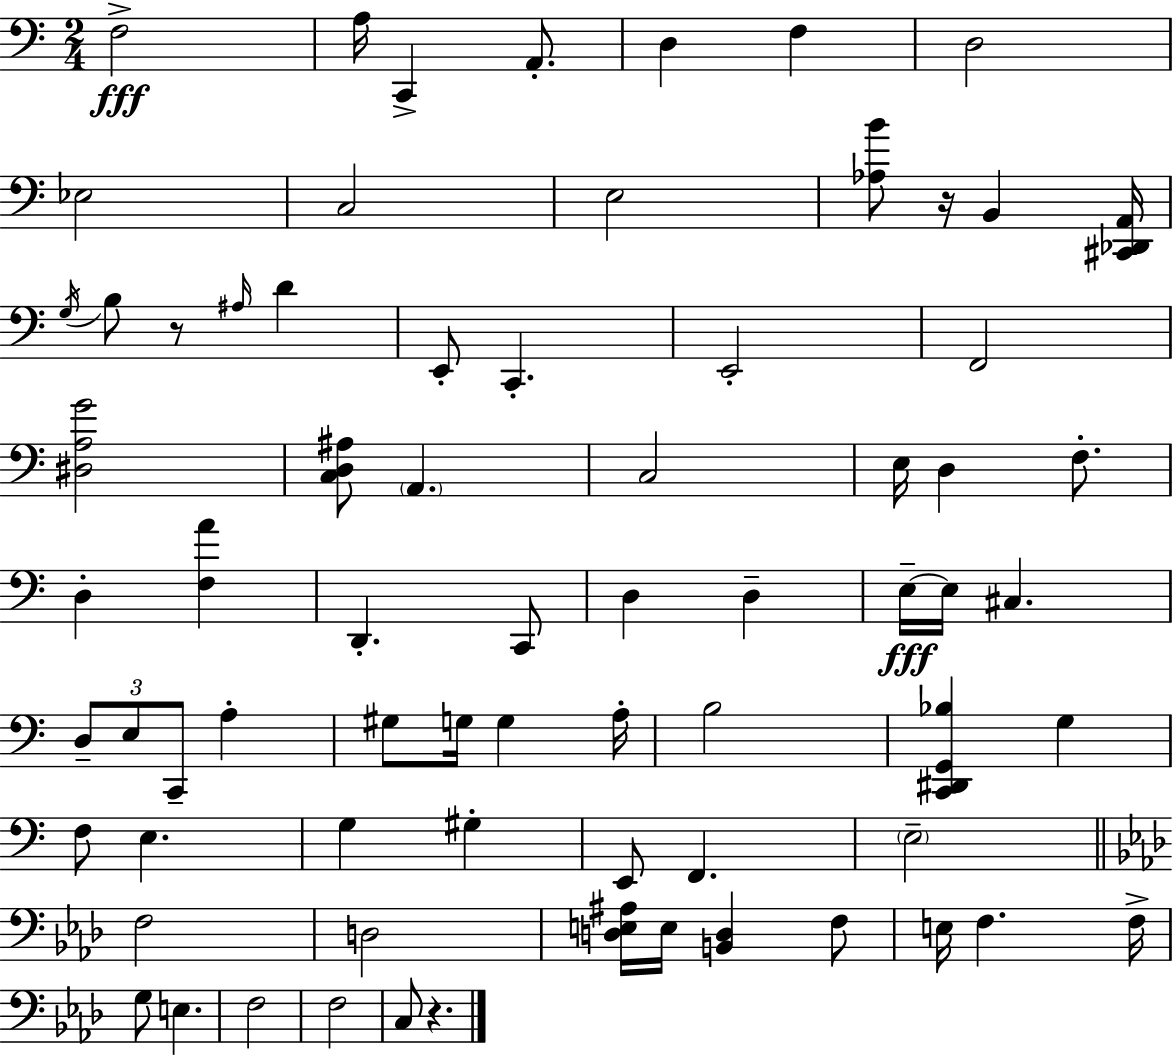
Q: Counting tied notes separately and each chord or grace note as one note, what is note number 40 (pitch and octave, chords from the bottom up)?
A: C2